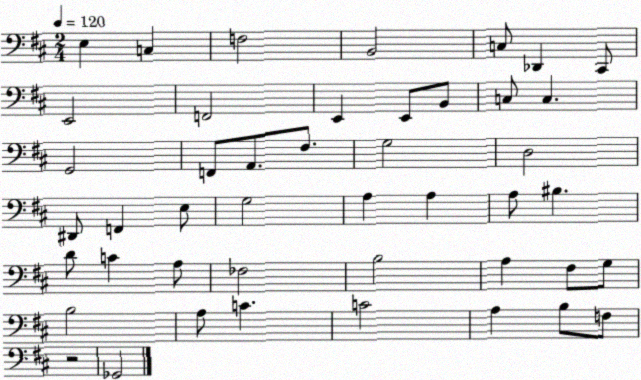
X:1
T:
M:2/4
L:1/8
Q:1/4=120
K:D clef=bass
E,2 =C,2 | =F,4 | B,,4 | =C, _D,,2 ^C,, |
E,,4 | =F,,4 | E,,2 E,, B,, | =C, =C,3 |
G,,4 | =F,, A,,3/2 ^F,3/2 | G,4 | D,4 |
^D,, =F,,2 E, | G,4 | A,2 A,2 | A, ^B,3 |
D =C2 A, | _F,4 | B,4 | A,2 F, G, |
B,4 | A, =C3 | =C4 | A,2 B, =F, |
z4 | _G,,4 |]